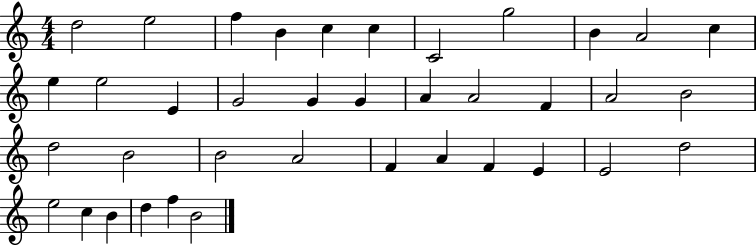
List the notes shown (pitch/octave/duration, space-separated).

D5/h E5/h F5/q B4/q C5/q C5/q C4/h G5/h B4/q A4/h C5/q E5/q E5/h E4/q G4/h G4/q G4/q A4/q A4/h F4/q A4/h B4/h D5/h B4/h B4/h A4/h F4/q A4/q F4/q E4/q E4/h D5/h E5/h C5/q B4/q D5/q F5/q B4/h